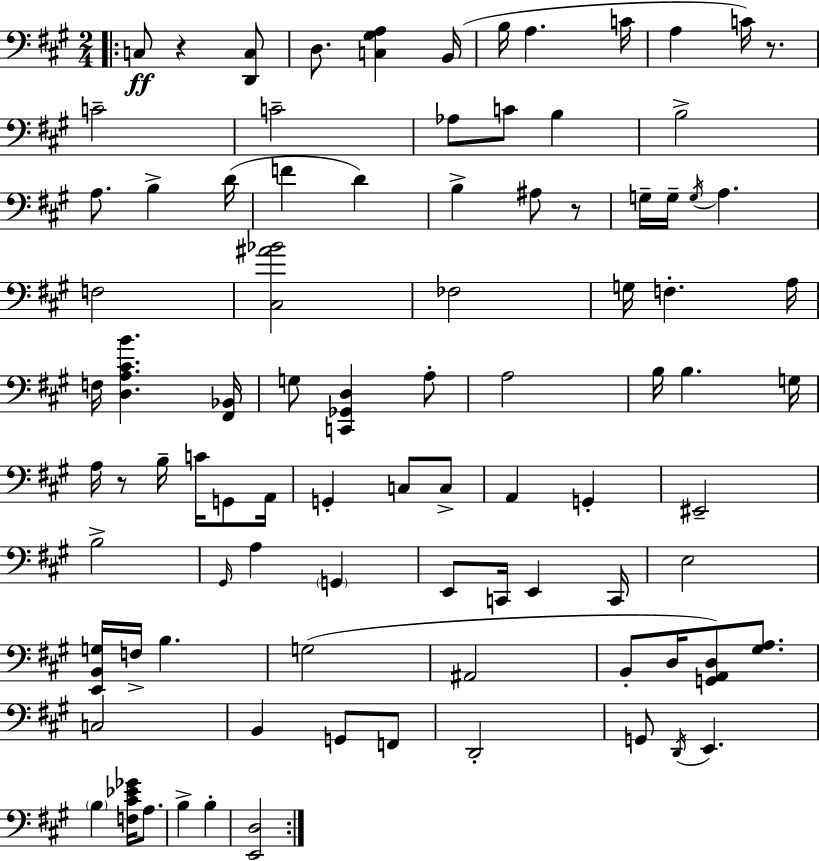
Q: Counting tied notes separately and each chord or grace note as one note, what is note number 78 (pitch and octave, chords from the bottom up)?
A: G2